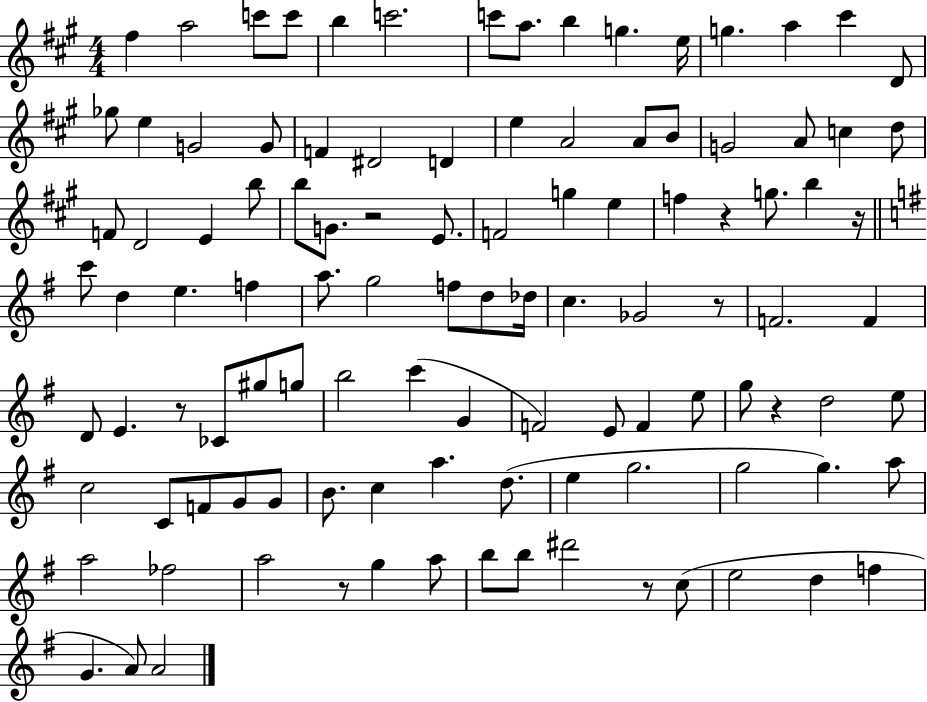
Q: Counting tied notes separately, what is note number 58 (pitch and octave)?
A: E4